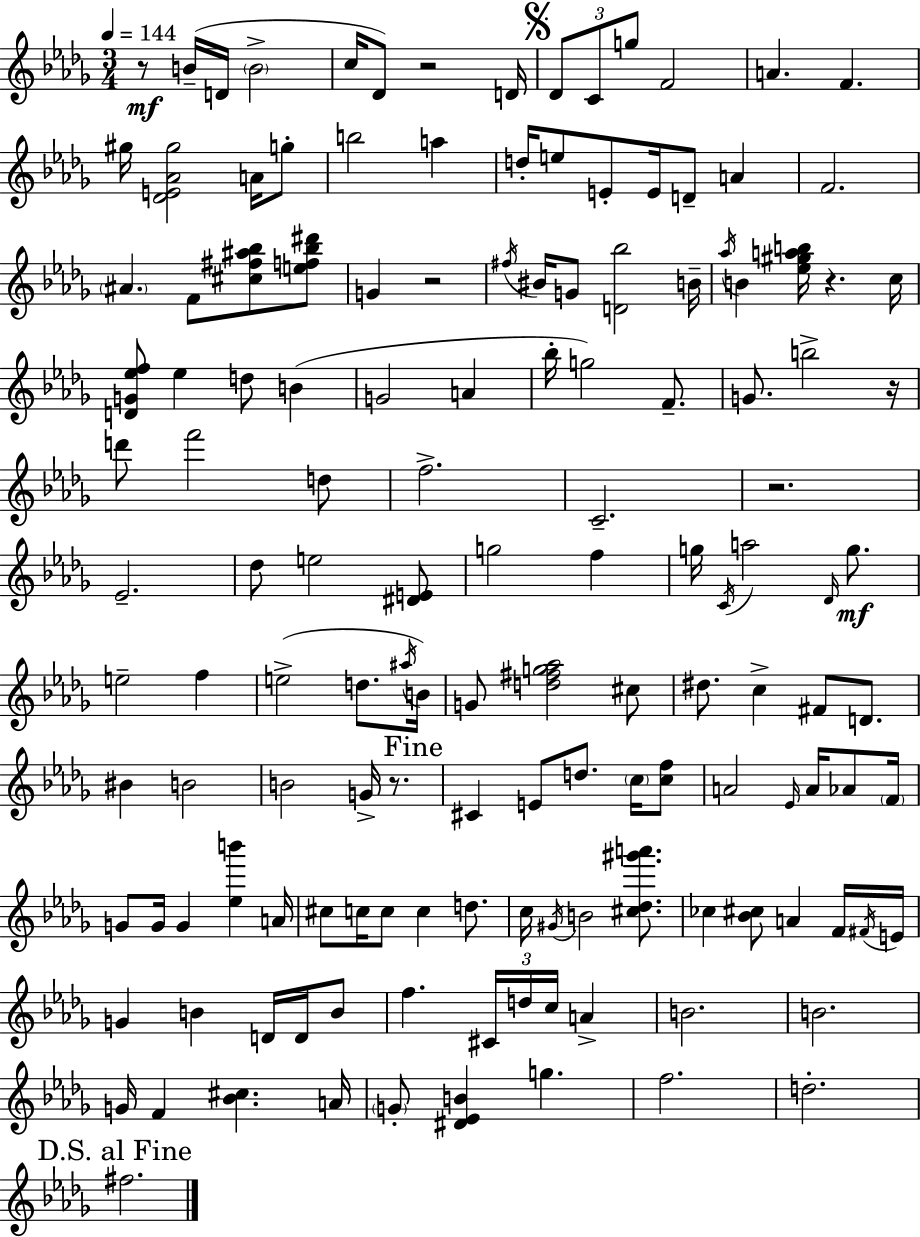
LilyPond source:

{
  \clef treble
  \numericTimeSignature
  \time 3/4
  \key bes \minor
  \tempo 4 = 144
  r8\mf b'16--( d'16 \parenthesize b'2-> | c''16 des'8) r2 d'16 | \mark \markup { \musicglyph "scripts.segno" } \tuplet 3/2 { des'8 c'8 g''8 } f'2 | a'4. f'4. | \break gis''16 <des' e' aes' gis''>2 a'16 g''8-. | b''2 a''4 | d''16-. e''8 e'8-. e'16 d'8-- a'4 | f'2. | \break \parenthesize ais'4. f'8 <cis'' fis'' ais'' bes''>8 <e'' f'' bes'' dis'''>8 | g'4 r2 | \acciaccatura { fis''16 } bis'16 g'8 <d' bes''>2 b'16-- | \acciaccatura { aes''16 } b'4 <ees'' gis'' a'' b''>16 r4. c''16 | \break <d' g' ees'' f''>8 ees''4 d''8 b'4( | g'2 a'4 | bes''16-. g''2) f'8.-- | g'8. b''2-> r16 | \break d'''8 f'''2 d''8 | f''2.-> | c'2.-- | r2. | \break ees'2.-- | des''8 e''2 <dis' e'>8 | g''2 f''4 | g''16 \acciaccatura { c'16 } a''2 \grace { des'16 } g''8.\mf | \break e''2-- f''4 | e''2->( d''8. \acciaccatura { ais''16 } b'16) | g'8 <d'' fis'' g'' aes''>2 cis''8 | dis''8. c''4-> fis'8 d'8. | \break bis'4 b'2 | b'2 g'16-> r8. | \once \override Score.RehearsalMark.break-visibility = #begin-of-line-invisible \once \override Score.RehearsalMark.self-alignment-X = #RIGHT \mark "Fine" cis'4 e'8 d''8. \parenthesize c''16 <c'' f''>8 | a'2 \grace { ees'16 } a'16 aes'8 \parenthesize f'16 | \break g'8 g'16 g'4 <ees'' b'''>4 a'16 | cis''8 c''16 c''8 c''4 d''8. | c''16 \acciaccatura { gis'16 } b'2 <cis'' des'' gis''' a'''>8. | ces''4 <bes' cis''>8 a'4 f'16 \acciaccatura { fis'16 } e'16 | \break g'4 b'4 d'16 d'16 b'8 | f''4. \tuplet 3/2 { cis'16 d''16 c''16 } a'4-> | b'2. | b'2. | \break g'16 f'4 <bes' cis''>4. a'16 | \parenthesize g'8-. <dis' ees' b'>4 g''4. | f''2. | d''2.-. | \break fis''2. | \once \override Score.RehearsalMark.break-visibility = #begin-of-line-invisible \once \override Score.RehearsalMark.self-alignment-X = #RIGHT \mark "D.S. al Fine" \bar "|."
}